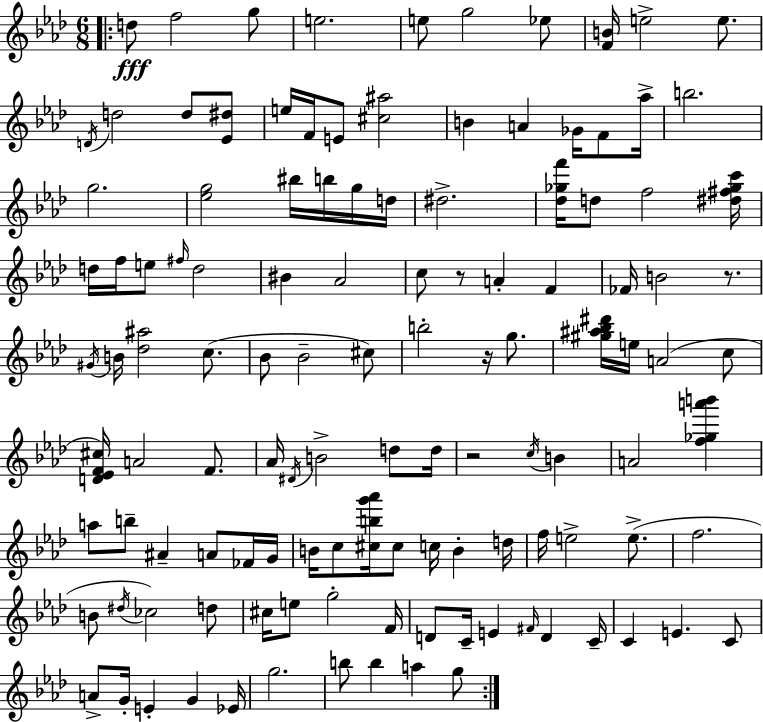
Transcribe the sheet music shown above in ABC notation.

X:1
T:
M:6/8
L:1/8
K:Fm
|: !fff!=d f4 g | =e6 | =e g4 _e | [F=B]/2 !accent!=e4 =e3/2 |
{/=D/2} =d4 =d [E^d] | =e/2 F/2 =E [^c^a]4 | =B2 =A2 _G/2 F !accent!_a/2 | =b6 |
g6 | [eg]4 ^b/2 =b/2 g/2 =d/2 | !accent!^d6 | [d_gf']/2 =d f4 [^d^f_gc']/2 |
=d/2 f/2 =e {^f/2} =d4 | ^B2 A4 | c z .=A2 F2 | _F/2 =B4 z3/2 |
{/^G/2} =B/2 [d^a]4 (c3/2 | B !tenuto!B4 ^c) | .=b4 z/2 g3/2 | [^g^ab^d']/2 =e/2 (=A4 c |
[=DEF^c]/2) =A4 F3/2 | A/2 {/^D/2} !accent!=B4 =d =d/2 | z4 {/c/2} =B2 | =A4 [f_g=a'=b']2 |
=a !tenuto!=b !tenuto!^A2 =A _F/2 G/2 | =B/2 c [^c=bg'a']/2 ^c =c/2 .=B2 =d/2 | f/2 !accent!=e4 (!accent!=e3/2 | f6 |
=B {/^d/2} _c4) =d | ^c/2 =e .g4 F/2 | =D !tenuto!C/2 =E2 {^F/2} =D2 !tenuto!C/2 | C2 =E3 C |
!accent!=A .G/2 .=E2 G2 _E/2 | g6 | =b =b2 =a2 g :|